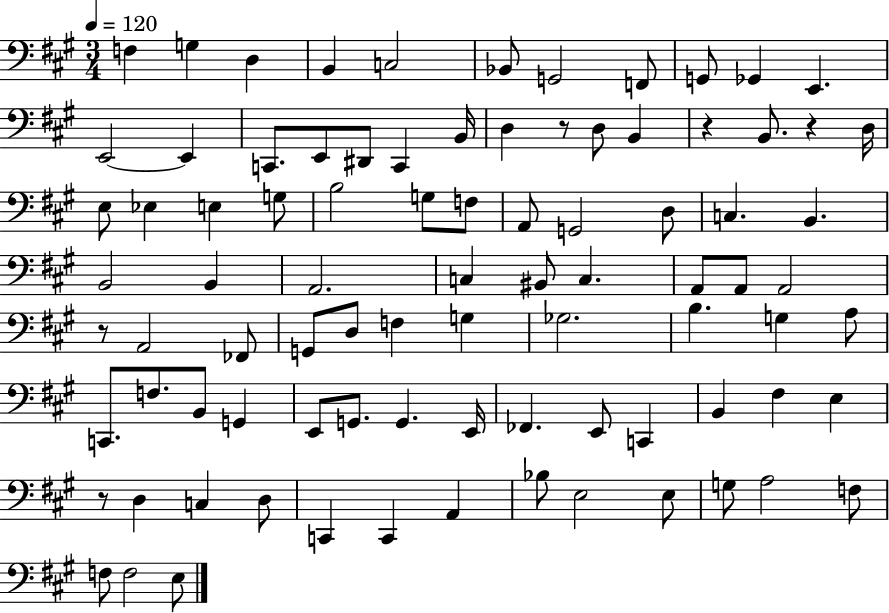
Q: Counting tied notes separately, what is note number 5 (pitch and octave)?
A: C3